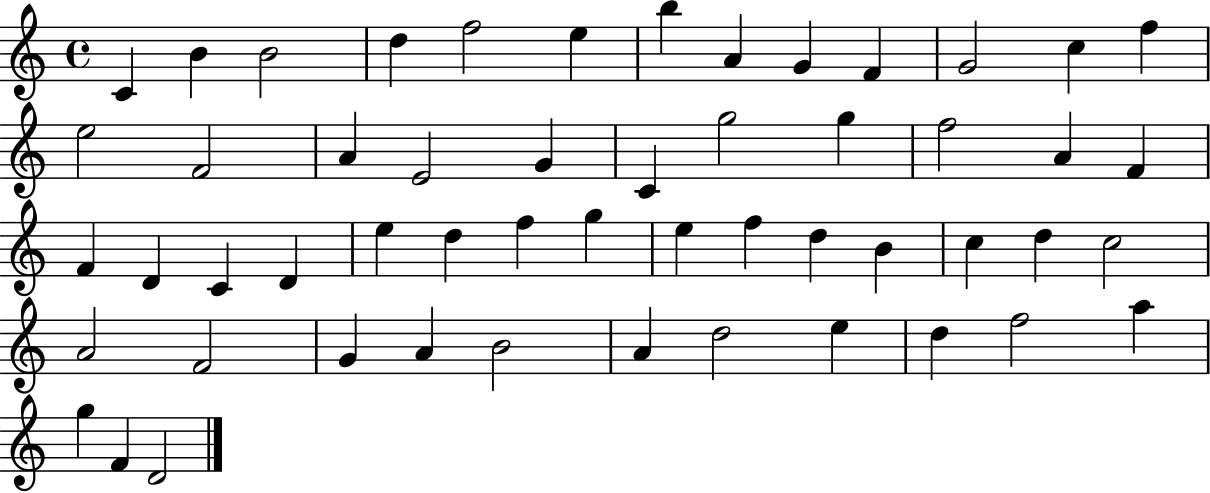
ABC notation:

X:1
T:
M:C
L:1/8
K:C
C2 B2 B4 | d2 f4 e2 | b2 A2 G2 F2 | G4 c2 f2 |
e4 F4 | A2 E4 G2 | C2 g4 g2 | f4 A2 F2 |
F2 D2 C2 D2 | e2 d2 f2 g2 | e2 f2 d2 B2 | c2 d2 c4 |
A4 F4 | G2 A2 B4 | A2 d4 e2 | d2 f4 a2 |
g2 F2 D4 |]